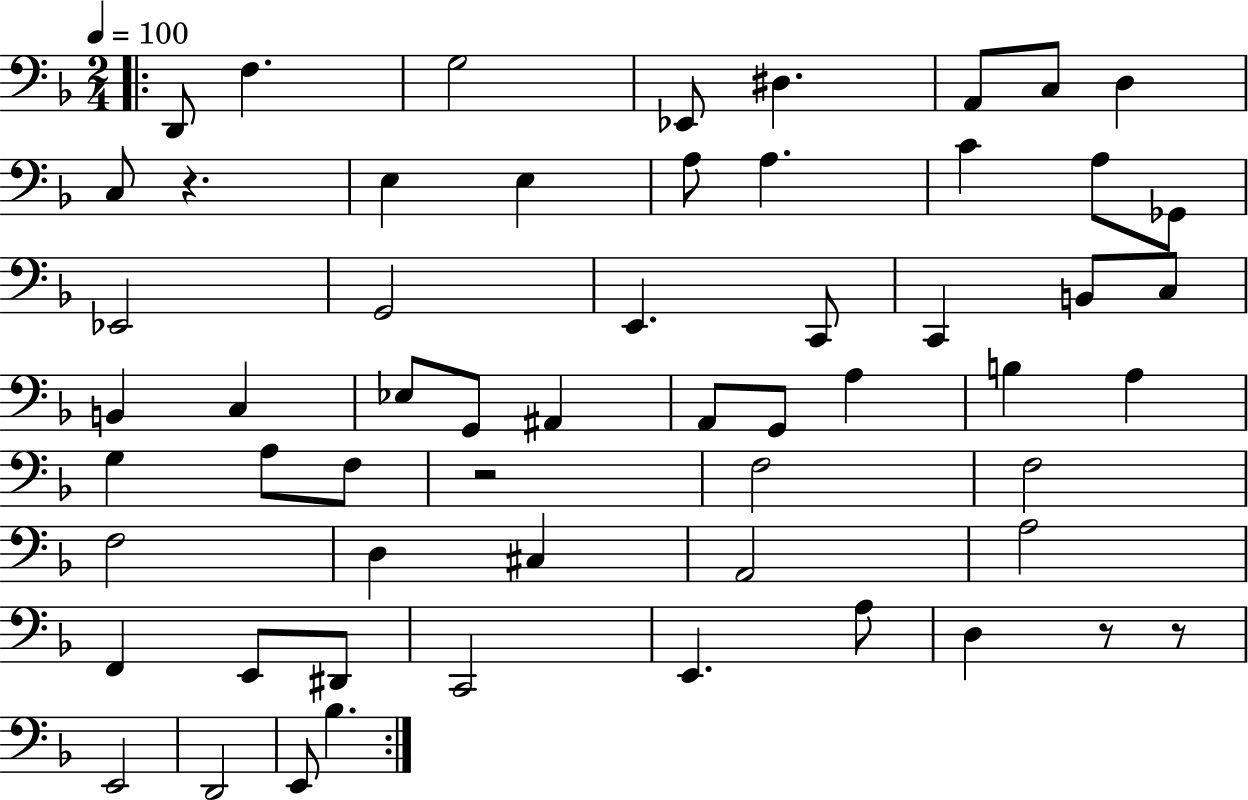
D2/e F3/q. G3/h Eb2/e D#3/q. A2/e C3/e D3/q C3/e R/q. E3/q E3/q A3/e A3/q. C4/q A3/e Gb2/e Eb2/h G2/h E2/q. C2/e C2/q B2/e C3/e B2/q C3/q Eb3/e G2/e A#2/q A2/e G2/e A3/q B3/q A3/q G3/q A3/e F3/e R/h F3/h F3/h F3/h D3/q C#3/q A2/h A3/h F2/q E2/e D#2/e C2/h E2/q. A3/e D3/q R/e R/e E2/h D2/h E2/e Bb3/q.